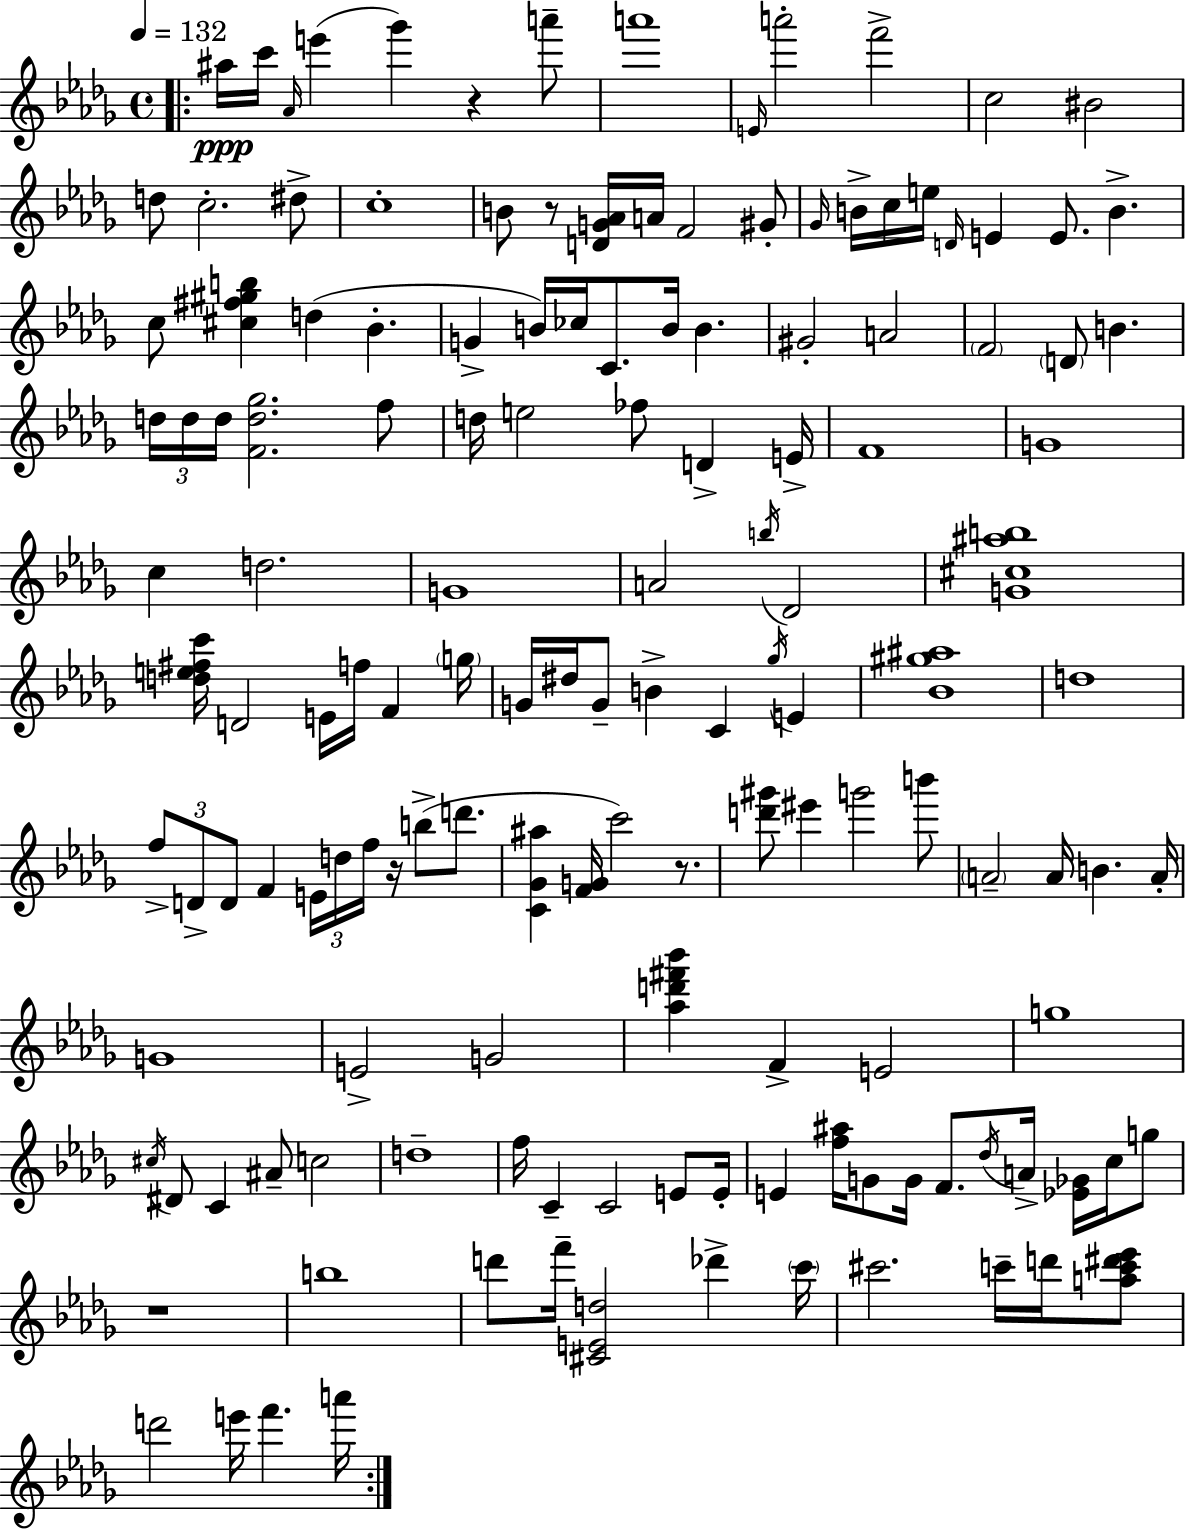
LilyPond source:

{
  \clef treble
  \time 4/4
  \defaultTimeSignature
  \key bes \minor
  \tempo 4 = 132
  \repeat volta 2 { \bar ".|:" ais''16\ppp c'''16 \grace { aes'16 }( e'''4 ges'''4) r4 a'''8-- | a'''1 | \grace { e'16 } a'''2-. f'''2-> | c''2 bis'2 | \break d''8 c''2.-. dis''8-> | c''1-. | b'8 r8 <d' g' aes'>16 a'16 f'2 gis'8-. | \grace { ges'16 } b'16-> c''16 e''16 \grace { d'16 } e'4 e'8. b'4.-> | \break c''8 <cis'' fis'' gis'' b''>4 d''4( bes'4.-. | g'4-> b'16) ces''16 c'8. b'16 b'4. | gis'2-. a'2 | \parenthesize f'2 \parenthesize d'8 b'4. | \break \tuplet 3/2 { d''16 d''16 d''16 } <f' d'' ges''>2. f''8 | d''16 e''2 fes''8 d'4-> e'16-> | f'1 | g'1 | \break c''4 d''2. | g'1 | a'2 \acciaccatura { b''16 } des'2 | <g' cis'' ais'' b''>1 | \break <d'' e'' fis'' c'''>16 d'2 e'16 f''16 f'4 \parenthesize g''16 | g'16 dis''16 g'8-- b'4-> c'4 \acciaccatura { ges''16 } e'4 | <bes' gis'' ais''>1 | d''1 | \break \tuplet 3/2 { f''8-> d'8-> d'8 } f'4 \tuplet 3/2 { e'16 d''16 f''16 } r16 b''8->( d'''8. | <c' ges' ais''>4 <f' g'>16 c'''2) r8. | <d''' gis'''>8 eis'''4 g'''2 b'''8 | \parenthesize a'2-- a'16 b'4. a'16-. | \break g'1 | e'2-> g'2 | <aes'' d''' fis''' bes'''>4 f'4-> e'2 | g''1 | \break \acciaccatura { cis''16 } dis'8 c'4 ais'8-- c''2 | d''1-- | f''16 c'4-- c'2 e'8 e'16-. | e'4 <f'' ais''>16 g'8 g'16 f'8. \acciaccatura { des''16 } a'16-> <ees' ges'>16 c''16 g''8 | \break r1 | b''1 | d'''8 f'''16-- <cis' e' d''>2 des'''4-> \parenthesize c'''16 | cis'''2. c'''16-- d'''16 <a'' c''' dis''' ees'''>8 | \break d'''2 e'''16 f'''4. a'''16 | }
}